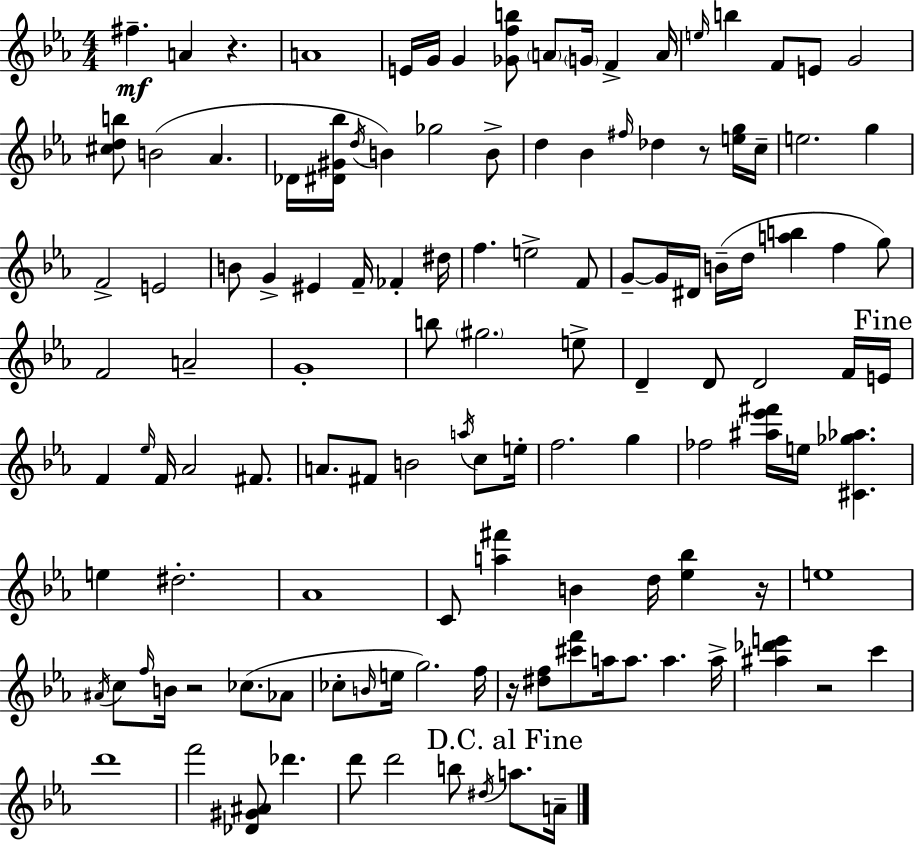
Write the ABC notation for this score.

X:1
T:
M:4/4
L:1/8
K:Eb
!mf!!tenuto!^f3 =A2 z3 | =A8 | =E/2 G/2 G2 [_Gf=b] =A =G/2 !accent!F2 =A/2 | {=e/2} =b2 F =E G4 |
[^cd=b] (=B4 A3 | _D/2 [^D^Gb]/2 {/=d/2} =B2) _g4 !accent!=B | d2 B2 {^f/2} _d2 z [=eg]/2 !tenuto!c/2 | =e6 g2 |
!accent!F4 =E4 | =B !accent!G2 ^E2 !tenuto!F/2 ._F2 ^d/2 | f3 !accent!=e4 F | !tenuto!G- G/2 ^D/2 (!tenuto!=B/2 =d/2 [=a=b]2 f2 g) |
F4 !tenuto!=A4 | .G8 | =b ^g6 !accent!=e | !tenuto!D2 D D4 F/2 =E/2 "^Fine"|
F2 {e/2} F/2 A4 ^F3/2 | =A3/2 ^F =B4 {/=a/2} c .=e/2 | f6 g2 | _f4 [^ae'^f']/2 =e/2 [^C_g_a]3 |
=e2 .^d6 | A8 | C [=a^f']2 =B2 d/2 [e_b]2 z/2 | =e8 |
{/^A/2} c {f/2} =B/2 z4 (_c3/2 _A | ._c {=B/2} =e/2 g6) f/2 | z/2 [^df] [^c'f'] =a/2 =a3/2 =a3 !accent!=a/2 | [^a_d'=e']2 z4 c'2 |
d'8 | f'4 [_D^G^A] _d'3 | d' d'4 =b {/^d/2} =a3/2 !tenuto!=A/2 "^D.C. al Fine"|]